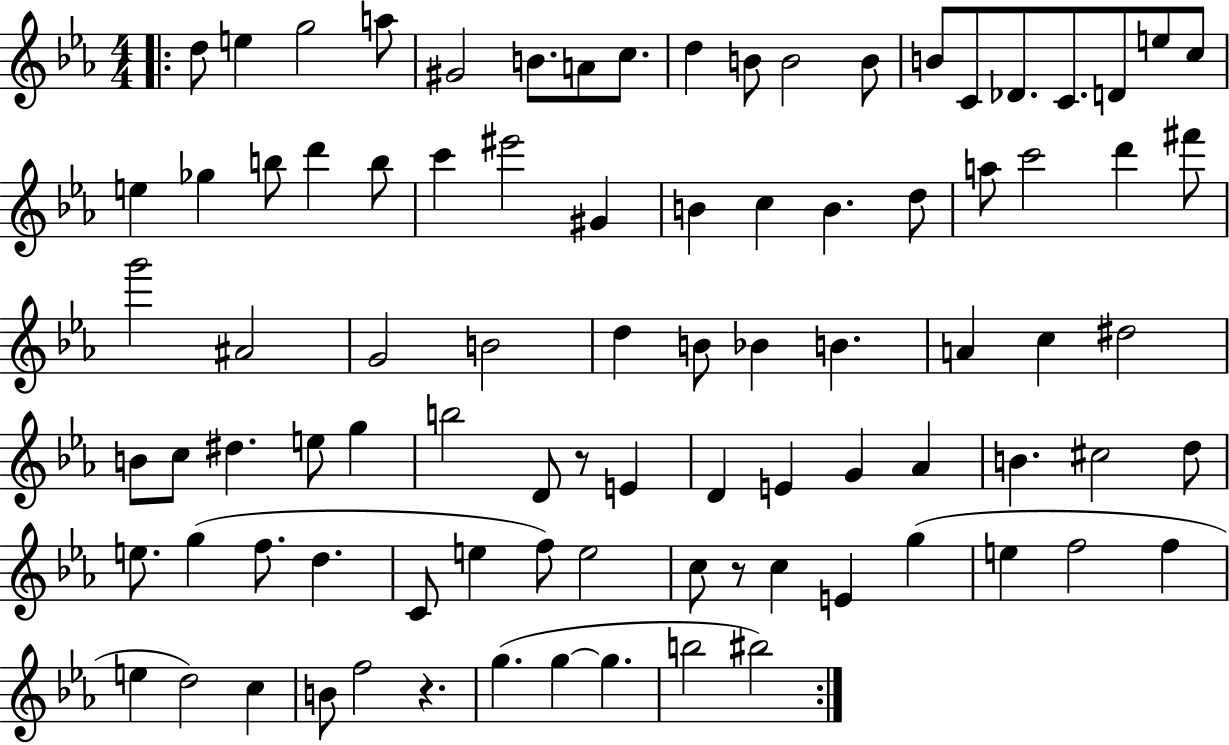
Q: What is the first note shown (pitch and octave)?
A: D5